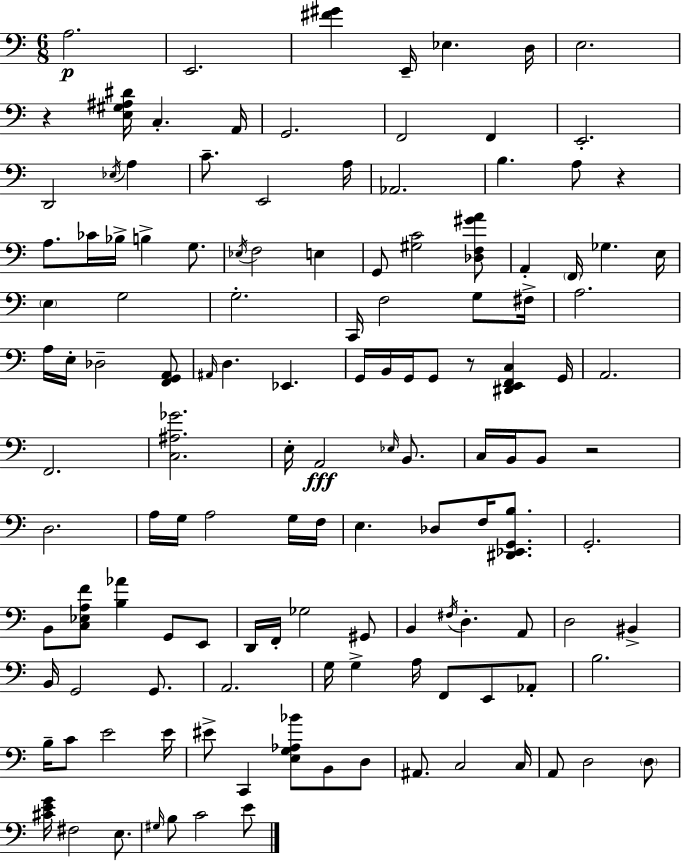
{
  \clef bass
  \numericTimeSignature
  \time 6/8
  \key a \minor
  a2.\p | e,2. | <fis' gis'>4 e,16-- ees4. d16 | e2. | \break r4 <e gis ais dis'>16 c4.-. a,16 | g,2. | f,2 f,4 | e,2.-. | \break d,2 \acciaccatura { ees16 } a4 | c'8.-- e,2 a16 | aes,2. | b4. a8 r4 | \break a8. ces'16 bes16-> b4-> g8. | \acciaccatura { ees16 } f2 e4 | g,8 <gis c'>2 <des f gis' a'>8 | a,4-. \parenthesize f,16 ges4. e16 | \break \parenthesize e4 g2 | g2.-. | c,16 f2 g8 fis16-> | a2. | \break a16 e16-. des2-- <f, g, a,>8 | \grace { ais,16 } d4. ees,4. | g,16 b,16 g,16 g,8 r8 <dis, e, f, c>4 g,16 | a,2. | \break f,2. | <c ais ges'>2. | e16-. a,2\fff \grace { ees16 } b,8. | c16 b,16 b,8 r2 | \break d2. | a16 g16 a2 g16 f16 | e4. des8 f16 <dis, ees, g, b>8. | g,2.-. | \break b,8 <c ees a f'>8 <b aes'>4 g,8 e,8 | d,16 f,16-. ges2 gis,8 | b,4 \acciaccatura { fis16 } d4.-. a,8 | d2 bis,4-> | \break b,16 g,2 g,8. | a,2. | g16 g4-> a16 f,8 e,8 aes,8-. | b2. | \break b16-- c'8 e'2 e'16 | eis'8-> c,4 <e g aes bes'>8 b,8 d8 | ais,8. c2 c16 | a,8 d2 \parenthesize d8 | \break <cis' e' g'>16 fis2 e8. | \grace { gis16 } b8 c'2 e'8 | \bar "|."
}